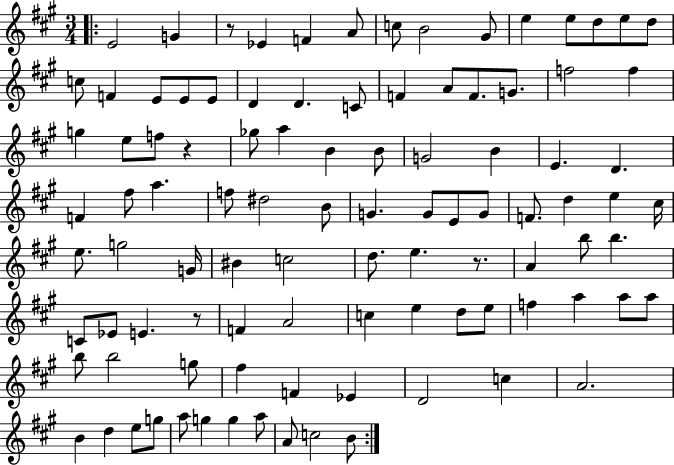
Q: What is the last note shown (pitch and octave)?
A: B4